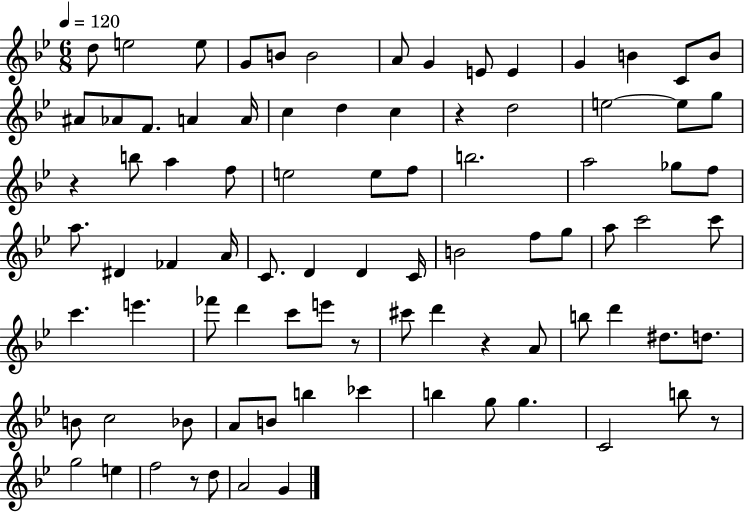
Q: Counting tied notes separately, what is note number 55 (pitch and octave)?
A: C6